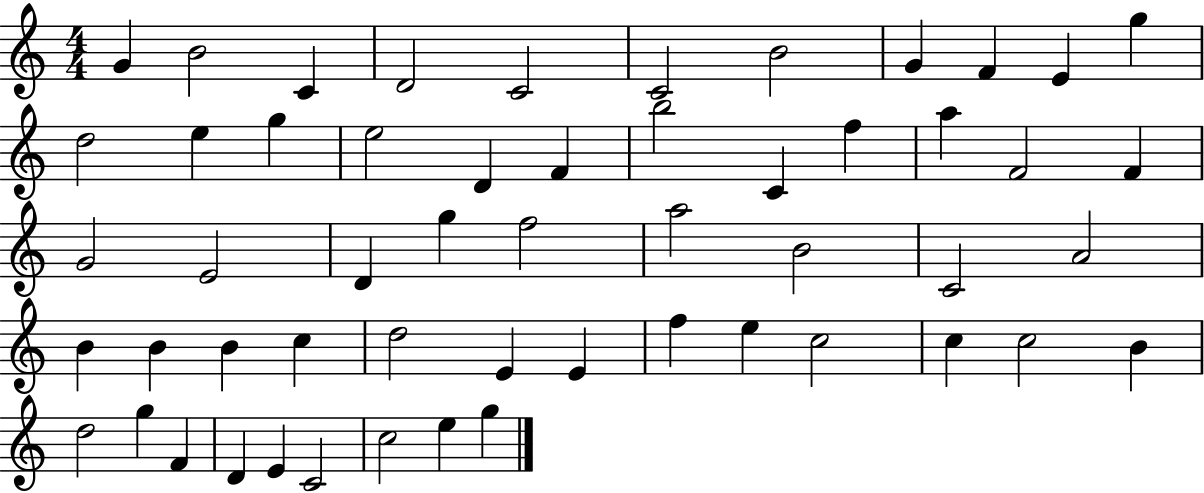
{
  \clef treble
  \numericTimeSignature
  \time 4/4
  \key c \major
  g'4 b'2 c'4 | d'2 c'2 | c'2 b'2 | g'4 f'4 e'4 g''4 | \break d''2 e''4 g''4 | e''2 d'4 f'4 | b''2 c'4 f''4 | a''4 f'2 f'4 | \break g'2 e'2 | d'4 g''4 f''2 | a''2 b'2 | c'2 a'2 | \break b'4 b'4 b'4 c''4 | d''2 e'4 e'4 | f''4 e''4 c''2 | c''4 c''2 b'4 | \break d''2 g''4 f'4 | d'4 e'4 c'2 | c''2 e''4 g''4 | \bar "|."
}